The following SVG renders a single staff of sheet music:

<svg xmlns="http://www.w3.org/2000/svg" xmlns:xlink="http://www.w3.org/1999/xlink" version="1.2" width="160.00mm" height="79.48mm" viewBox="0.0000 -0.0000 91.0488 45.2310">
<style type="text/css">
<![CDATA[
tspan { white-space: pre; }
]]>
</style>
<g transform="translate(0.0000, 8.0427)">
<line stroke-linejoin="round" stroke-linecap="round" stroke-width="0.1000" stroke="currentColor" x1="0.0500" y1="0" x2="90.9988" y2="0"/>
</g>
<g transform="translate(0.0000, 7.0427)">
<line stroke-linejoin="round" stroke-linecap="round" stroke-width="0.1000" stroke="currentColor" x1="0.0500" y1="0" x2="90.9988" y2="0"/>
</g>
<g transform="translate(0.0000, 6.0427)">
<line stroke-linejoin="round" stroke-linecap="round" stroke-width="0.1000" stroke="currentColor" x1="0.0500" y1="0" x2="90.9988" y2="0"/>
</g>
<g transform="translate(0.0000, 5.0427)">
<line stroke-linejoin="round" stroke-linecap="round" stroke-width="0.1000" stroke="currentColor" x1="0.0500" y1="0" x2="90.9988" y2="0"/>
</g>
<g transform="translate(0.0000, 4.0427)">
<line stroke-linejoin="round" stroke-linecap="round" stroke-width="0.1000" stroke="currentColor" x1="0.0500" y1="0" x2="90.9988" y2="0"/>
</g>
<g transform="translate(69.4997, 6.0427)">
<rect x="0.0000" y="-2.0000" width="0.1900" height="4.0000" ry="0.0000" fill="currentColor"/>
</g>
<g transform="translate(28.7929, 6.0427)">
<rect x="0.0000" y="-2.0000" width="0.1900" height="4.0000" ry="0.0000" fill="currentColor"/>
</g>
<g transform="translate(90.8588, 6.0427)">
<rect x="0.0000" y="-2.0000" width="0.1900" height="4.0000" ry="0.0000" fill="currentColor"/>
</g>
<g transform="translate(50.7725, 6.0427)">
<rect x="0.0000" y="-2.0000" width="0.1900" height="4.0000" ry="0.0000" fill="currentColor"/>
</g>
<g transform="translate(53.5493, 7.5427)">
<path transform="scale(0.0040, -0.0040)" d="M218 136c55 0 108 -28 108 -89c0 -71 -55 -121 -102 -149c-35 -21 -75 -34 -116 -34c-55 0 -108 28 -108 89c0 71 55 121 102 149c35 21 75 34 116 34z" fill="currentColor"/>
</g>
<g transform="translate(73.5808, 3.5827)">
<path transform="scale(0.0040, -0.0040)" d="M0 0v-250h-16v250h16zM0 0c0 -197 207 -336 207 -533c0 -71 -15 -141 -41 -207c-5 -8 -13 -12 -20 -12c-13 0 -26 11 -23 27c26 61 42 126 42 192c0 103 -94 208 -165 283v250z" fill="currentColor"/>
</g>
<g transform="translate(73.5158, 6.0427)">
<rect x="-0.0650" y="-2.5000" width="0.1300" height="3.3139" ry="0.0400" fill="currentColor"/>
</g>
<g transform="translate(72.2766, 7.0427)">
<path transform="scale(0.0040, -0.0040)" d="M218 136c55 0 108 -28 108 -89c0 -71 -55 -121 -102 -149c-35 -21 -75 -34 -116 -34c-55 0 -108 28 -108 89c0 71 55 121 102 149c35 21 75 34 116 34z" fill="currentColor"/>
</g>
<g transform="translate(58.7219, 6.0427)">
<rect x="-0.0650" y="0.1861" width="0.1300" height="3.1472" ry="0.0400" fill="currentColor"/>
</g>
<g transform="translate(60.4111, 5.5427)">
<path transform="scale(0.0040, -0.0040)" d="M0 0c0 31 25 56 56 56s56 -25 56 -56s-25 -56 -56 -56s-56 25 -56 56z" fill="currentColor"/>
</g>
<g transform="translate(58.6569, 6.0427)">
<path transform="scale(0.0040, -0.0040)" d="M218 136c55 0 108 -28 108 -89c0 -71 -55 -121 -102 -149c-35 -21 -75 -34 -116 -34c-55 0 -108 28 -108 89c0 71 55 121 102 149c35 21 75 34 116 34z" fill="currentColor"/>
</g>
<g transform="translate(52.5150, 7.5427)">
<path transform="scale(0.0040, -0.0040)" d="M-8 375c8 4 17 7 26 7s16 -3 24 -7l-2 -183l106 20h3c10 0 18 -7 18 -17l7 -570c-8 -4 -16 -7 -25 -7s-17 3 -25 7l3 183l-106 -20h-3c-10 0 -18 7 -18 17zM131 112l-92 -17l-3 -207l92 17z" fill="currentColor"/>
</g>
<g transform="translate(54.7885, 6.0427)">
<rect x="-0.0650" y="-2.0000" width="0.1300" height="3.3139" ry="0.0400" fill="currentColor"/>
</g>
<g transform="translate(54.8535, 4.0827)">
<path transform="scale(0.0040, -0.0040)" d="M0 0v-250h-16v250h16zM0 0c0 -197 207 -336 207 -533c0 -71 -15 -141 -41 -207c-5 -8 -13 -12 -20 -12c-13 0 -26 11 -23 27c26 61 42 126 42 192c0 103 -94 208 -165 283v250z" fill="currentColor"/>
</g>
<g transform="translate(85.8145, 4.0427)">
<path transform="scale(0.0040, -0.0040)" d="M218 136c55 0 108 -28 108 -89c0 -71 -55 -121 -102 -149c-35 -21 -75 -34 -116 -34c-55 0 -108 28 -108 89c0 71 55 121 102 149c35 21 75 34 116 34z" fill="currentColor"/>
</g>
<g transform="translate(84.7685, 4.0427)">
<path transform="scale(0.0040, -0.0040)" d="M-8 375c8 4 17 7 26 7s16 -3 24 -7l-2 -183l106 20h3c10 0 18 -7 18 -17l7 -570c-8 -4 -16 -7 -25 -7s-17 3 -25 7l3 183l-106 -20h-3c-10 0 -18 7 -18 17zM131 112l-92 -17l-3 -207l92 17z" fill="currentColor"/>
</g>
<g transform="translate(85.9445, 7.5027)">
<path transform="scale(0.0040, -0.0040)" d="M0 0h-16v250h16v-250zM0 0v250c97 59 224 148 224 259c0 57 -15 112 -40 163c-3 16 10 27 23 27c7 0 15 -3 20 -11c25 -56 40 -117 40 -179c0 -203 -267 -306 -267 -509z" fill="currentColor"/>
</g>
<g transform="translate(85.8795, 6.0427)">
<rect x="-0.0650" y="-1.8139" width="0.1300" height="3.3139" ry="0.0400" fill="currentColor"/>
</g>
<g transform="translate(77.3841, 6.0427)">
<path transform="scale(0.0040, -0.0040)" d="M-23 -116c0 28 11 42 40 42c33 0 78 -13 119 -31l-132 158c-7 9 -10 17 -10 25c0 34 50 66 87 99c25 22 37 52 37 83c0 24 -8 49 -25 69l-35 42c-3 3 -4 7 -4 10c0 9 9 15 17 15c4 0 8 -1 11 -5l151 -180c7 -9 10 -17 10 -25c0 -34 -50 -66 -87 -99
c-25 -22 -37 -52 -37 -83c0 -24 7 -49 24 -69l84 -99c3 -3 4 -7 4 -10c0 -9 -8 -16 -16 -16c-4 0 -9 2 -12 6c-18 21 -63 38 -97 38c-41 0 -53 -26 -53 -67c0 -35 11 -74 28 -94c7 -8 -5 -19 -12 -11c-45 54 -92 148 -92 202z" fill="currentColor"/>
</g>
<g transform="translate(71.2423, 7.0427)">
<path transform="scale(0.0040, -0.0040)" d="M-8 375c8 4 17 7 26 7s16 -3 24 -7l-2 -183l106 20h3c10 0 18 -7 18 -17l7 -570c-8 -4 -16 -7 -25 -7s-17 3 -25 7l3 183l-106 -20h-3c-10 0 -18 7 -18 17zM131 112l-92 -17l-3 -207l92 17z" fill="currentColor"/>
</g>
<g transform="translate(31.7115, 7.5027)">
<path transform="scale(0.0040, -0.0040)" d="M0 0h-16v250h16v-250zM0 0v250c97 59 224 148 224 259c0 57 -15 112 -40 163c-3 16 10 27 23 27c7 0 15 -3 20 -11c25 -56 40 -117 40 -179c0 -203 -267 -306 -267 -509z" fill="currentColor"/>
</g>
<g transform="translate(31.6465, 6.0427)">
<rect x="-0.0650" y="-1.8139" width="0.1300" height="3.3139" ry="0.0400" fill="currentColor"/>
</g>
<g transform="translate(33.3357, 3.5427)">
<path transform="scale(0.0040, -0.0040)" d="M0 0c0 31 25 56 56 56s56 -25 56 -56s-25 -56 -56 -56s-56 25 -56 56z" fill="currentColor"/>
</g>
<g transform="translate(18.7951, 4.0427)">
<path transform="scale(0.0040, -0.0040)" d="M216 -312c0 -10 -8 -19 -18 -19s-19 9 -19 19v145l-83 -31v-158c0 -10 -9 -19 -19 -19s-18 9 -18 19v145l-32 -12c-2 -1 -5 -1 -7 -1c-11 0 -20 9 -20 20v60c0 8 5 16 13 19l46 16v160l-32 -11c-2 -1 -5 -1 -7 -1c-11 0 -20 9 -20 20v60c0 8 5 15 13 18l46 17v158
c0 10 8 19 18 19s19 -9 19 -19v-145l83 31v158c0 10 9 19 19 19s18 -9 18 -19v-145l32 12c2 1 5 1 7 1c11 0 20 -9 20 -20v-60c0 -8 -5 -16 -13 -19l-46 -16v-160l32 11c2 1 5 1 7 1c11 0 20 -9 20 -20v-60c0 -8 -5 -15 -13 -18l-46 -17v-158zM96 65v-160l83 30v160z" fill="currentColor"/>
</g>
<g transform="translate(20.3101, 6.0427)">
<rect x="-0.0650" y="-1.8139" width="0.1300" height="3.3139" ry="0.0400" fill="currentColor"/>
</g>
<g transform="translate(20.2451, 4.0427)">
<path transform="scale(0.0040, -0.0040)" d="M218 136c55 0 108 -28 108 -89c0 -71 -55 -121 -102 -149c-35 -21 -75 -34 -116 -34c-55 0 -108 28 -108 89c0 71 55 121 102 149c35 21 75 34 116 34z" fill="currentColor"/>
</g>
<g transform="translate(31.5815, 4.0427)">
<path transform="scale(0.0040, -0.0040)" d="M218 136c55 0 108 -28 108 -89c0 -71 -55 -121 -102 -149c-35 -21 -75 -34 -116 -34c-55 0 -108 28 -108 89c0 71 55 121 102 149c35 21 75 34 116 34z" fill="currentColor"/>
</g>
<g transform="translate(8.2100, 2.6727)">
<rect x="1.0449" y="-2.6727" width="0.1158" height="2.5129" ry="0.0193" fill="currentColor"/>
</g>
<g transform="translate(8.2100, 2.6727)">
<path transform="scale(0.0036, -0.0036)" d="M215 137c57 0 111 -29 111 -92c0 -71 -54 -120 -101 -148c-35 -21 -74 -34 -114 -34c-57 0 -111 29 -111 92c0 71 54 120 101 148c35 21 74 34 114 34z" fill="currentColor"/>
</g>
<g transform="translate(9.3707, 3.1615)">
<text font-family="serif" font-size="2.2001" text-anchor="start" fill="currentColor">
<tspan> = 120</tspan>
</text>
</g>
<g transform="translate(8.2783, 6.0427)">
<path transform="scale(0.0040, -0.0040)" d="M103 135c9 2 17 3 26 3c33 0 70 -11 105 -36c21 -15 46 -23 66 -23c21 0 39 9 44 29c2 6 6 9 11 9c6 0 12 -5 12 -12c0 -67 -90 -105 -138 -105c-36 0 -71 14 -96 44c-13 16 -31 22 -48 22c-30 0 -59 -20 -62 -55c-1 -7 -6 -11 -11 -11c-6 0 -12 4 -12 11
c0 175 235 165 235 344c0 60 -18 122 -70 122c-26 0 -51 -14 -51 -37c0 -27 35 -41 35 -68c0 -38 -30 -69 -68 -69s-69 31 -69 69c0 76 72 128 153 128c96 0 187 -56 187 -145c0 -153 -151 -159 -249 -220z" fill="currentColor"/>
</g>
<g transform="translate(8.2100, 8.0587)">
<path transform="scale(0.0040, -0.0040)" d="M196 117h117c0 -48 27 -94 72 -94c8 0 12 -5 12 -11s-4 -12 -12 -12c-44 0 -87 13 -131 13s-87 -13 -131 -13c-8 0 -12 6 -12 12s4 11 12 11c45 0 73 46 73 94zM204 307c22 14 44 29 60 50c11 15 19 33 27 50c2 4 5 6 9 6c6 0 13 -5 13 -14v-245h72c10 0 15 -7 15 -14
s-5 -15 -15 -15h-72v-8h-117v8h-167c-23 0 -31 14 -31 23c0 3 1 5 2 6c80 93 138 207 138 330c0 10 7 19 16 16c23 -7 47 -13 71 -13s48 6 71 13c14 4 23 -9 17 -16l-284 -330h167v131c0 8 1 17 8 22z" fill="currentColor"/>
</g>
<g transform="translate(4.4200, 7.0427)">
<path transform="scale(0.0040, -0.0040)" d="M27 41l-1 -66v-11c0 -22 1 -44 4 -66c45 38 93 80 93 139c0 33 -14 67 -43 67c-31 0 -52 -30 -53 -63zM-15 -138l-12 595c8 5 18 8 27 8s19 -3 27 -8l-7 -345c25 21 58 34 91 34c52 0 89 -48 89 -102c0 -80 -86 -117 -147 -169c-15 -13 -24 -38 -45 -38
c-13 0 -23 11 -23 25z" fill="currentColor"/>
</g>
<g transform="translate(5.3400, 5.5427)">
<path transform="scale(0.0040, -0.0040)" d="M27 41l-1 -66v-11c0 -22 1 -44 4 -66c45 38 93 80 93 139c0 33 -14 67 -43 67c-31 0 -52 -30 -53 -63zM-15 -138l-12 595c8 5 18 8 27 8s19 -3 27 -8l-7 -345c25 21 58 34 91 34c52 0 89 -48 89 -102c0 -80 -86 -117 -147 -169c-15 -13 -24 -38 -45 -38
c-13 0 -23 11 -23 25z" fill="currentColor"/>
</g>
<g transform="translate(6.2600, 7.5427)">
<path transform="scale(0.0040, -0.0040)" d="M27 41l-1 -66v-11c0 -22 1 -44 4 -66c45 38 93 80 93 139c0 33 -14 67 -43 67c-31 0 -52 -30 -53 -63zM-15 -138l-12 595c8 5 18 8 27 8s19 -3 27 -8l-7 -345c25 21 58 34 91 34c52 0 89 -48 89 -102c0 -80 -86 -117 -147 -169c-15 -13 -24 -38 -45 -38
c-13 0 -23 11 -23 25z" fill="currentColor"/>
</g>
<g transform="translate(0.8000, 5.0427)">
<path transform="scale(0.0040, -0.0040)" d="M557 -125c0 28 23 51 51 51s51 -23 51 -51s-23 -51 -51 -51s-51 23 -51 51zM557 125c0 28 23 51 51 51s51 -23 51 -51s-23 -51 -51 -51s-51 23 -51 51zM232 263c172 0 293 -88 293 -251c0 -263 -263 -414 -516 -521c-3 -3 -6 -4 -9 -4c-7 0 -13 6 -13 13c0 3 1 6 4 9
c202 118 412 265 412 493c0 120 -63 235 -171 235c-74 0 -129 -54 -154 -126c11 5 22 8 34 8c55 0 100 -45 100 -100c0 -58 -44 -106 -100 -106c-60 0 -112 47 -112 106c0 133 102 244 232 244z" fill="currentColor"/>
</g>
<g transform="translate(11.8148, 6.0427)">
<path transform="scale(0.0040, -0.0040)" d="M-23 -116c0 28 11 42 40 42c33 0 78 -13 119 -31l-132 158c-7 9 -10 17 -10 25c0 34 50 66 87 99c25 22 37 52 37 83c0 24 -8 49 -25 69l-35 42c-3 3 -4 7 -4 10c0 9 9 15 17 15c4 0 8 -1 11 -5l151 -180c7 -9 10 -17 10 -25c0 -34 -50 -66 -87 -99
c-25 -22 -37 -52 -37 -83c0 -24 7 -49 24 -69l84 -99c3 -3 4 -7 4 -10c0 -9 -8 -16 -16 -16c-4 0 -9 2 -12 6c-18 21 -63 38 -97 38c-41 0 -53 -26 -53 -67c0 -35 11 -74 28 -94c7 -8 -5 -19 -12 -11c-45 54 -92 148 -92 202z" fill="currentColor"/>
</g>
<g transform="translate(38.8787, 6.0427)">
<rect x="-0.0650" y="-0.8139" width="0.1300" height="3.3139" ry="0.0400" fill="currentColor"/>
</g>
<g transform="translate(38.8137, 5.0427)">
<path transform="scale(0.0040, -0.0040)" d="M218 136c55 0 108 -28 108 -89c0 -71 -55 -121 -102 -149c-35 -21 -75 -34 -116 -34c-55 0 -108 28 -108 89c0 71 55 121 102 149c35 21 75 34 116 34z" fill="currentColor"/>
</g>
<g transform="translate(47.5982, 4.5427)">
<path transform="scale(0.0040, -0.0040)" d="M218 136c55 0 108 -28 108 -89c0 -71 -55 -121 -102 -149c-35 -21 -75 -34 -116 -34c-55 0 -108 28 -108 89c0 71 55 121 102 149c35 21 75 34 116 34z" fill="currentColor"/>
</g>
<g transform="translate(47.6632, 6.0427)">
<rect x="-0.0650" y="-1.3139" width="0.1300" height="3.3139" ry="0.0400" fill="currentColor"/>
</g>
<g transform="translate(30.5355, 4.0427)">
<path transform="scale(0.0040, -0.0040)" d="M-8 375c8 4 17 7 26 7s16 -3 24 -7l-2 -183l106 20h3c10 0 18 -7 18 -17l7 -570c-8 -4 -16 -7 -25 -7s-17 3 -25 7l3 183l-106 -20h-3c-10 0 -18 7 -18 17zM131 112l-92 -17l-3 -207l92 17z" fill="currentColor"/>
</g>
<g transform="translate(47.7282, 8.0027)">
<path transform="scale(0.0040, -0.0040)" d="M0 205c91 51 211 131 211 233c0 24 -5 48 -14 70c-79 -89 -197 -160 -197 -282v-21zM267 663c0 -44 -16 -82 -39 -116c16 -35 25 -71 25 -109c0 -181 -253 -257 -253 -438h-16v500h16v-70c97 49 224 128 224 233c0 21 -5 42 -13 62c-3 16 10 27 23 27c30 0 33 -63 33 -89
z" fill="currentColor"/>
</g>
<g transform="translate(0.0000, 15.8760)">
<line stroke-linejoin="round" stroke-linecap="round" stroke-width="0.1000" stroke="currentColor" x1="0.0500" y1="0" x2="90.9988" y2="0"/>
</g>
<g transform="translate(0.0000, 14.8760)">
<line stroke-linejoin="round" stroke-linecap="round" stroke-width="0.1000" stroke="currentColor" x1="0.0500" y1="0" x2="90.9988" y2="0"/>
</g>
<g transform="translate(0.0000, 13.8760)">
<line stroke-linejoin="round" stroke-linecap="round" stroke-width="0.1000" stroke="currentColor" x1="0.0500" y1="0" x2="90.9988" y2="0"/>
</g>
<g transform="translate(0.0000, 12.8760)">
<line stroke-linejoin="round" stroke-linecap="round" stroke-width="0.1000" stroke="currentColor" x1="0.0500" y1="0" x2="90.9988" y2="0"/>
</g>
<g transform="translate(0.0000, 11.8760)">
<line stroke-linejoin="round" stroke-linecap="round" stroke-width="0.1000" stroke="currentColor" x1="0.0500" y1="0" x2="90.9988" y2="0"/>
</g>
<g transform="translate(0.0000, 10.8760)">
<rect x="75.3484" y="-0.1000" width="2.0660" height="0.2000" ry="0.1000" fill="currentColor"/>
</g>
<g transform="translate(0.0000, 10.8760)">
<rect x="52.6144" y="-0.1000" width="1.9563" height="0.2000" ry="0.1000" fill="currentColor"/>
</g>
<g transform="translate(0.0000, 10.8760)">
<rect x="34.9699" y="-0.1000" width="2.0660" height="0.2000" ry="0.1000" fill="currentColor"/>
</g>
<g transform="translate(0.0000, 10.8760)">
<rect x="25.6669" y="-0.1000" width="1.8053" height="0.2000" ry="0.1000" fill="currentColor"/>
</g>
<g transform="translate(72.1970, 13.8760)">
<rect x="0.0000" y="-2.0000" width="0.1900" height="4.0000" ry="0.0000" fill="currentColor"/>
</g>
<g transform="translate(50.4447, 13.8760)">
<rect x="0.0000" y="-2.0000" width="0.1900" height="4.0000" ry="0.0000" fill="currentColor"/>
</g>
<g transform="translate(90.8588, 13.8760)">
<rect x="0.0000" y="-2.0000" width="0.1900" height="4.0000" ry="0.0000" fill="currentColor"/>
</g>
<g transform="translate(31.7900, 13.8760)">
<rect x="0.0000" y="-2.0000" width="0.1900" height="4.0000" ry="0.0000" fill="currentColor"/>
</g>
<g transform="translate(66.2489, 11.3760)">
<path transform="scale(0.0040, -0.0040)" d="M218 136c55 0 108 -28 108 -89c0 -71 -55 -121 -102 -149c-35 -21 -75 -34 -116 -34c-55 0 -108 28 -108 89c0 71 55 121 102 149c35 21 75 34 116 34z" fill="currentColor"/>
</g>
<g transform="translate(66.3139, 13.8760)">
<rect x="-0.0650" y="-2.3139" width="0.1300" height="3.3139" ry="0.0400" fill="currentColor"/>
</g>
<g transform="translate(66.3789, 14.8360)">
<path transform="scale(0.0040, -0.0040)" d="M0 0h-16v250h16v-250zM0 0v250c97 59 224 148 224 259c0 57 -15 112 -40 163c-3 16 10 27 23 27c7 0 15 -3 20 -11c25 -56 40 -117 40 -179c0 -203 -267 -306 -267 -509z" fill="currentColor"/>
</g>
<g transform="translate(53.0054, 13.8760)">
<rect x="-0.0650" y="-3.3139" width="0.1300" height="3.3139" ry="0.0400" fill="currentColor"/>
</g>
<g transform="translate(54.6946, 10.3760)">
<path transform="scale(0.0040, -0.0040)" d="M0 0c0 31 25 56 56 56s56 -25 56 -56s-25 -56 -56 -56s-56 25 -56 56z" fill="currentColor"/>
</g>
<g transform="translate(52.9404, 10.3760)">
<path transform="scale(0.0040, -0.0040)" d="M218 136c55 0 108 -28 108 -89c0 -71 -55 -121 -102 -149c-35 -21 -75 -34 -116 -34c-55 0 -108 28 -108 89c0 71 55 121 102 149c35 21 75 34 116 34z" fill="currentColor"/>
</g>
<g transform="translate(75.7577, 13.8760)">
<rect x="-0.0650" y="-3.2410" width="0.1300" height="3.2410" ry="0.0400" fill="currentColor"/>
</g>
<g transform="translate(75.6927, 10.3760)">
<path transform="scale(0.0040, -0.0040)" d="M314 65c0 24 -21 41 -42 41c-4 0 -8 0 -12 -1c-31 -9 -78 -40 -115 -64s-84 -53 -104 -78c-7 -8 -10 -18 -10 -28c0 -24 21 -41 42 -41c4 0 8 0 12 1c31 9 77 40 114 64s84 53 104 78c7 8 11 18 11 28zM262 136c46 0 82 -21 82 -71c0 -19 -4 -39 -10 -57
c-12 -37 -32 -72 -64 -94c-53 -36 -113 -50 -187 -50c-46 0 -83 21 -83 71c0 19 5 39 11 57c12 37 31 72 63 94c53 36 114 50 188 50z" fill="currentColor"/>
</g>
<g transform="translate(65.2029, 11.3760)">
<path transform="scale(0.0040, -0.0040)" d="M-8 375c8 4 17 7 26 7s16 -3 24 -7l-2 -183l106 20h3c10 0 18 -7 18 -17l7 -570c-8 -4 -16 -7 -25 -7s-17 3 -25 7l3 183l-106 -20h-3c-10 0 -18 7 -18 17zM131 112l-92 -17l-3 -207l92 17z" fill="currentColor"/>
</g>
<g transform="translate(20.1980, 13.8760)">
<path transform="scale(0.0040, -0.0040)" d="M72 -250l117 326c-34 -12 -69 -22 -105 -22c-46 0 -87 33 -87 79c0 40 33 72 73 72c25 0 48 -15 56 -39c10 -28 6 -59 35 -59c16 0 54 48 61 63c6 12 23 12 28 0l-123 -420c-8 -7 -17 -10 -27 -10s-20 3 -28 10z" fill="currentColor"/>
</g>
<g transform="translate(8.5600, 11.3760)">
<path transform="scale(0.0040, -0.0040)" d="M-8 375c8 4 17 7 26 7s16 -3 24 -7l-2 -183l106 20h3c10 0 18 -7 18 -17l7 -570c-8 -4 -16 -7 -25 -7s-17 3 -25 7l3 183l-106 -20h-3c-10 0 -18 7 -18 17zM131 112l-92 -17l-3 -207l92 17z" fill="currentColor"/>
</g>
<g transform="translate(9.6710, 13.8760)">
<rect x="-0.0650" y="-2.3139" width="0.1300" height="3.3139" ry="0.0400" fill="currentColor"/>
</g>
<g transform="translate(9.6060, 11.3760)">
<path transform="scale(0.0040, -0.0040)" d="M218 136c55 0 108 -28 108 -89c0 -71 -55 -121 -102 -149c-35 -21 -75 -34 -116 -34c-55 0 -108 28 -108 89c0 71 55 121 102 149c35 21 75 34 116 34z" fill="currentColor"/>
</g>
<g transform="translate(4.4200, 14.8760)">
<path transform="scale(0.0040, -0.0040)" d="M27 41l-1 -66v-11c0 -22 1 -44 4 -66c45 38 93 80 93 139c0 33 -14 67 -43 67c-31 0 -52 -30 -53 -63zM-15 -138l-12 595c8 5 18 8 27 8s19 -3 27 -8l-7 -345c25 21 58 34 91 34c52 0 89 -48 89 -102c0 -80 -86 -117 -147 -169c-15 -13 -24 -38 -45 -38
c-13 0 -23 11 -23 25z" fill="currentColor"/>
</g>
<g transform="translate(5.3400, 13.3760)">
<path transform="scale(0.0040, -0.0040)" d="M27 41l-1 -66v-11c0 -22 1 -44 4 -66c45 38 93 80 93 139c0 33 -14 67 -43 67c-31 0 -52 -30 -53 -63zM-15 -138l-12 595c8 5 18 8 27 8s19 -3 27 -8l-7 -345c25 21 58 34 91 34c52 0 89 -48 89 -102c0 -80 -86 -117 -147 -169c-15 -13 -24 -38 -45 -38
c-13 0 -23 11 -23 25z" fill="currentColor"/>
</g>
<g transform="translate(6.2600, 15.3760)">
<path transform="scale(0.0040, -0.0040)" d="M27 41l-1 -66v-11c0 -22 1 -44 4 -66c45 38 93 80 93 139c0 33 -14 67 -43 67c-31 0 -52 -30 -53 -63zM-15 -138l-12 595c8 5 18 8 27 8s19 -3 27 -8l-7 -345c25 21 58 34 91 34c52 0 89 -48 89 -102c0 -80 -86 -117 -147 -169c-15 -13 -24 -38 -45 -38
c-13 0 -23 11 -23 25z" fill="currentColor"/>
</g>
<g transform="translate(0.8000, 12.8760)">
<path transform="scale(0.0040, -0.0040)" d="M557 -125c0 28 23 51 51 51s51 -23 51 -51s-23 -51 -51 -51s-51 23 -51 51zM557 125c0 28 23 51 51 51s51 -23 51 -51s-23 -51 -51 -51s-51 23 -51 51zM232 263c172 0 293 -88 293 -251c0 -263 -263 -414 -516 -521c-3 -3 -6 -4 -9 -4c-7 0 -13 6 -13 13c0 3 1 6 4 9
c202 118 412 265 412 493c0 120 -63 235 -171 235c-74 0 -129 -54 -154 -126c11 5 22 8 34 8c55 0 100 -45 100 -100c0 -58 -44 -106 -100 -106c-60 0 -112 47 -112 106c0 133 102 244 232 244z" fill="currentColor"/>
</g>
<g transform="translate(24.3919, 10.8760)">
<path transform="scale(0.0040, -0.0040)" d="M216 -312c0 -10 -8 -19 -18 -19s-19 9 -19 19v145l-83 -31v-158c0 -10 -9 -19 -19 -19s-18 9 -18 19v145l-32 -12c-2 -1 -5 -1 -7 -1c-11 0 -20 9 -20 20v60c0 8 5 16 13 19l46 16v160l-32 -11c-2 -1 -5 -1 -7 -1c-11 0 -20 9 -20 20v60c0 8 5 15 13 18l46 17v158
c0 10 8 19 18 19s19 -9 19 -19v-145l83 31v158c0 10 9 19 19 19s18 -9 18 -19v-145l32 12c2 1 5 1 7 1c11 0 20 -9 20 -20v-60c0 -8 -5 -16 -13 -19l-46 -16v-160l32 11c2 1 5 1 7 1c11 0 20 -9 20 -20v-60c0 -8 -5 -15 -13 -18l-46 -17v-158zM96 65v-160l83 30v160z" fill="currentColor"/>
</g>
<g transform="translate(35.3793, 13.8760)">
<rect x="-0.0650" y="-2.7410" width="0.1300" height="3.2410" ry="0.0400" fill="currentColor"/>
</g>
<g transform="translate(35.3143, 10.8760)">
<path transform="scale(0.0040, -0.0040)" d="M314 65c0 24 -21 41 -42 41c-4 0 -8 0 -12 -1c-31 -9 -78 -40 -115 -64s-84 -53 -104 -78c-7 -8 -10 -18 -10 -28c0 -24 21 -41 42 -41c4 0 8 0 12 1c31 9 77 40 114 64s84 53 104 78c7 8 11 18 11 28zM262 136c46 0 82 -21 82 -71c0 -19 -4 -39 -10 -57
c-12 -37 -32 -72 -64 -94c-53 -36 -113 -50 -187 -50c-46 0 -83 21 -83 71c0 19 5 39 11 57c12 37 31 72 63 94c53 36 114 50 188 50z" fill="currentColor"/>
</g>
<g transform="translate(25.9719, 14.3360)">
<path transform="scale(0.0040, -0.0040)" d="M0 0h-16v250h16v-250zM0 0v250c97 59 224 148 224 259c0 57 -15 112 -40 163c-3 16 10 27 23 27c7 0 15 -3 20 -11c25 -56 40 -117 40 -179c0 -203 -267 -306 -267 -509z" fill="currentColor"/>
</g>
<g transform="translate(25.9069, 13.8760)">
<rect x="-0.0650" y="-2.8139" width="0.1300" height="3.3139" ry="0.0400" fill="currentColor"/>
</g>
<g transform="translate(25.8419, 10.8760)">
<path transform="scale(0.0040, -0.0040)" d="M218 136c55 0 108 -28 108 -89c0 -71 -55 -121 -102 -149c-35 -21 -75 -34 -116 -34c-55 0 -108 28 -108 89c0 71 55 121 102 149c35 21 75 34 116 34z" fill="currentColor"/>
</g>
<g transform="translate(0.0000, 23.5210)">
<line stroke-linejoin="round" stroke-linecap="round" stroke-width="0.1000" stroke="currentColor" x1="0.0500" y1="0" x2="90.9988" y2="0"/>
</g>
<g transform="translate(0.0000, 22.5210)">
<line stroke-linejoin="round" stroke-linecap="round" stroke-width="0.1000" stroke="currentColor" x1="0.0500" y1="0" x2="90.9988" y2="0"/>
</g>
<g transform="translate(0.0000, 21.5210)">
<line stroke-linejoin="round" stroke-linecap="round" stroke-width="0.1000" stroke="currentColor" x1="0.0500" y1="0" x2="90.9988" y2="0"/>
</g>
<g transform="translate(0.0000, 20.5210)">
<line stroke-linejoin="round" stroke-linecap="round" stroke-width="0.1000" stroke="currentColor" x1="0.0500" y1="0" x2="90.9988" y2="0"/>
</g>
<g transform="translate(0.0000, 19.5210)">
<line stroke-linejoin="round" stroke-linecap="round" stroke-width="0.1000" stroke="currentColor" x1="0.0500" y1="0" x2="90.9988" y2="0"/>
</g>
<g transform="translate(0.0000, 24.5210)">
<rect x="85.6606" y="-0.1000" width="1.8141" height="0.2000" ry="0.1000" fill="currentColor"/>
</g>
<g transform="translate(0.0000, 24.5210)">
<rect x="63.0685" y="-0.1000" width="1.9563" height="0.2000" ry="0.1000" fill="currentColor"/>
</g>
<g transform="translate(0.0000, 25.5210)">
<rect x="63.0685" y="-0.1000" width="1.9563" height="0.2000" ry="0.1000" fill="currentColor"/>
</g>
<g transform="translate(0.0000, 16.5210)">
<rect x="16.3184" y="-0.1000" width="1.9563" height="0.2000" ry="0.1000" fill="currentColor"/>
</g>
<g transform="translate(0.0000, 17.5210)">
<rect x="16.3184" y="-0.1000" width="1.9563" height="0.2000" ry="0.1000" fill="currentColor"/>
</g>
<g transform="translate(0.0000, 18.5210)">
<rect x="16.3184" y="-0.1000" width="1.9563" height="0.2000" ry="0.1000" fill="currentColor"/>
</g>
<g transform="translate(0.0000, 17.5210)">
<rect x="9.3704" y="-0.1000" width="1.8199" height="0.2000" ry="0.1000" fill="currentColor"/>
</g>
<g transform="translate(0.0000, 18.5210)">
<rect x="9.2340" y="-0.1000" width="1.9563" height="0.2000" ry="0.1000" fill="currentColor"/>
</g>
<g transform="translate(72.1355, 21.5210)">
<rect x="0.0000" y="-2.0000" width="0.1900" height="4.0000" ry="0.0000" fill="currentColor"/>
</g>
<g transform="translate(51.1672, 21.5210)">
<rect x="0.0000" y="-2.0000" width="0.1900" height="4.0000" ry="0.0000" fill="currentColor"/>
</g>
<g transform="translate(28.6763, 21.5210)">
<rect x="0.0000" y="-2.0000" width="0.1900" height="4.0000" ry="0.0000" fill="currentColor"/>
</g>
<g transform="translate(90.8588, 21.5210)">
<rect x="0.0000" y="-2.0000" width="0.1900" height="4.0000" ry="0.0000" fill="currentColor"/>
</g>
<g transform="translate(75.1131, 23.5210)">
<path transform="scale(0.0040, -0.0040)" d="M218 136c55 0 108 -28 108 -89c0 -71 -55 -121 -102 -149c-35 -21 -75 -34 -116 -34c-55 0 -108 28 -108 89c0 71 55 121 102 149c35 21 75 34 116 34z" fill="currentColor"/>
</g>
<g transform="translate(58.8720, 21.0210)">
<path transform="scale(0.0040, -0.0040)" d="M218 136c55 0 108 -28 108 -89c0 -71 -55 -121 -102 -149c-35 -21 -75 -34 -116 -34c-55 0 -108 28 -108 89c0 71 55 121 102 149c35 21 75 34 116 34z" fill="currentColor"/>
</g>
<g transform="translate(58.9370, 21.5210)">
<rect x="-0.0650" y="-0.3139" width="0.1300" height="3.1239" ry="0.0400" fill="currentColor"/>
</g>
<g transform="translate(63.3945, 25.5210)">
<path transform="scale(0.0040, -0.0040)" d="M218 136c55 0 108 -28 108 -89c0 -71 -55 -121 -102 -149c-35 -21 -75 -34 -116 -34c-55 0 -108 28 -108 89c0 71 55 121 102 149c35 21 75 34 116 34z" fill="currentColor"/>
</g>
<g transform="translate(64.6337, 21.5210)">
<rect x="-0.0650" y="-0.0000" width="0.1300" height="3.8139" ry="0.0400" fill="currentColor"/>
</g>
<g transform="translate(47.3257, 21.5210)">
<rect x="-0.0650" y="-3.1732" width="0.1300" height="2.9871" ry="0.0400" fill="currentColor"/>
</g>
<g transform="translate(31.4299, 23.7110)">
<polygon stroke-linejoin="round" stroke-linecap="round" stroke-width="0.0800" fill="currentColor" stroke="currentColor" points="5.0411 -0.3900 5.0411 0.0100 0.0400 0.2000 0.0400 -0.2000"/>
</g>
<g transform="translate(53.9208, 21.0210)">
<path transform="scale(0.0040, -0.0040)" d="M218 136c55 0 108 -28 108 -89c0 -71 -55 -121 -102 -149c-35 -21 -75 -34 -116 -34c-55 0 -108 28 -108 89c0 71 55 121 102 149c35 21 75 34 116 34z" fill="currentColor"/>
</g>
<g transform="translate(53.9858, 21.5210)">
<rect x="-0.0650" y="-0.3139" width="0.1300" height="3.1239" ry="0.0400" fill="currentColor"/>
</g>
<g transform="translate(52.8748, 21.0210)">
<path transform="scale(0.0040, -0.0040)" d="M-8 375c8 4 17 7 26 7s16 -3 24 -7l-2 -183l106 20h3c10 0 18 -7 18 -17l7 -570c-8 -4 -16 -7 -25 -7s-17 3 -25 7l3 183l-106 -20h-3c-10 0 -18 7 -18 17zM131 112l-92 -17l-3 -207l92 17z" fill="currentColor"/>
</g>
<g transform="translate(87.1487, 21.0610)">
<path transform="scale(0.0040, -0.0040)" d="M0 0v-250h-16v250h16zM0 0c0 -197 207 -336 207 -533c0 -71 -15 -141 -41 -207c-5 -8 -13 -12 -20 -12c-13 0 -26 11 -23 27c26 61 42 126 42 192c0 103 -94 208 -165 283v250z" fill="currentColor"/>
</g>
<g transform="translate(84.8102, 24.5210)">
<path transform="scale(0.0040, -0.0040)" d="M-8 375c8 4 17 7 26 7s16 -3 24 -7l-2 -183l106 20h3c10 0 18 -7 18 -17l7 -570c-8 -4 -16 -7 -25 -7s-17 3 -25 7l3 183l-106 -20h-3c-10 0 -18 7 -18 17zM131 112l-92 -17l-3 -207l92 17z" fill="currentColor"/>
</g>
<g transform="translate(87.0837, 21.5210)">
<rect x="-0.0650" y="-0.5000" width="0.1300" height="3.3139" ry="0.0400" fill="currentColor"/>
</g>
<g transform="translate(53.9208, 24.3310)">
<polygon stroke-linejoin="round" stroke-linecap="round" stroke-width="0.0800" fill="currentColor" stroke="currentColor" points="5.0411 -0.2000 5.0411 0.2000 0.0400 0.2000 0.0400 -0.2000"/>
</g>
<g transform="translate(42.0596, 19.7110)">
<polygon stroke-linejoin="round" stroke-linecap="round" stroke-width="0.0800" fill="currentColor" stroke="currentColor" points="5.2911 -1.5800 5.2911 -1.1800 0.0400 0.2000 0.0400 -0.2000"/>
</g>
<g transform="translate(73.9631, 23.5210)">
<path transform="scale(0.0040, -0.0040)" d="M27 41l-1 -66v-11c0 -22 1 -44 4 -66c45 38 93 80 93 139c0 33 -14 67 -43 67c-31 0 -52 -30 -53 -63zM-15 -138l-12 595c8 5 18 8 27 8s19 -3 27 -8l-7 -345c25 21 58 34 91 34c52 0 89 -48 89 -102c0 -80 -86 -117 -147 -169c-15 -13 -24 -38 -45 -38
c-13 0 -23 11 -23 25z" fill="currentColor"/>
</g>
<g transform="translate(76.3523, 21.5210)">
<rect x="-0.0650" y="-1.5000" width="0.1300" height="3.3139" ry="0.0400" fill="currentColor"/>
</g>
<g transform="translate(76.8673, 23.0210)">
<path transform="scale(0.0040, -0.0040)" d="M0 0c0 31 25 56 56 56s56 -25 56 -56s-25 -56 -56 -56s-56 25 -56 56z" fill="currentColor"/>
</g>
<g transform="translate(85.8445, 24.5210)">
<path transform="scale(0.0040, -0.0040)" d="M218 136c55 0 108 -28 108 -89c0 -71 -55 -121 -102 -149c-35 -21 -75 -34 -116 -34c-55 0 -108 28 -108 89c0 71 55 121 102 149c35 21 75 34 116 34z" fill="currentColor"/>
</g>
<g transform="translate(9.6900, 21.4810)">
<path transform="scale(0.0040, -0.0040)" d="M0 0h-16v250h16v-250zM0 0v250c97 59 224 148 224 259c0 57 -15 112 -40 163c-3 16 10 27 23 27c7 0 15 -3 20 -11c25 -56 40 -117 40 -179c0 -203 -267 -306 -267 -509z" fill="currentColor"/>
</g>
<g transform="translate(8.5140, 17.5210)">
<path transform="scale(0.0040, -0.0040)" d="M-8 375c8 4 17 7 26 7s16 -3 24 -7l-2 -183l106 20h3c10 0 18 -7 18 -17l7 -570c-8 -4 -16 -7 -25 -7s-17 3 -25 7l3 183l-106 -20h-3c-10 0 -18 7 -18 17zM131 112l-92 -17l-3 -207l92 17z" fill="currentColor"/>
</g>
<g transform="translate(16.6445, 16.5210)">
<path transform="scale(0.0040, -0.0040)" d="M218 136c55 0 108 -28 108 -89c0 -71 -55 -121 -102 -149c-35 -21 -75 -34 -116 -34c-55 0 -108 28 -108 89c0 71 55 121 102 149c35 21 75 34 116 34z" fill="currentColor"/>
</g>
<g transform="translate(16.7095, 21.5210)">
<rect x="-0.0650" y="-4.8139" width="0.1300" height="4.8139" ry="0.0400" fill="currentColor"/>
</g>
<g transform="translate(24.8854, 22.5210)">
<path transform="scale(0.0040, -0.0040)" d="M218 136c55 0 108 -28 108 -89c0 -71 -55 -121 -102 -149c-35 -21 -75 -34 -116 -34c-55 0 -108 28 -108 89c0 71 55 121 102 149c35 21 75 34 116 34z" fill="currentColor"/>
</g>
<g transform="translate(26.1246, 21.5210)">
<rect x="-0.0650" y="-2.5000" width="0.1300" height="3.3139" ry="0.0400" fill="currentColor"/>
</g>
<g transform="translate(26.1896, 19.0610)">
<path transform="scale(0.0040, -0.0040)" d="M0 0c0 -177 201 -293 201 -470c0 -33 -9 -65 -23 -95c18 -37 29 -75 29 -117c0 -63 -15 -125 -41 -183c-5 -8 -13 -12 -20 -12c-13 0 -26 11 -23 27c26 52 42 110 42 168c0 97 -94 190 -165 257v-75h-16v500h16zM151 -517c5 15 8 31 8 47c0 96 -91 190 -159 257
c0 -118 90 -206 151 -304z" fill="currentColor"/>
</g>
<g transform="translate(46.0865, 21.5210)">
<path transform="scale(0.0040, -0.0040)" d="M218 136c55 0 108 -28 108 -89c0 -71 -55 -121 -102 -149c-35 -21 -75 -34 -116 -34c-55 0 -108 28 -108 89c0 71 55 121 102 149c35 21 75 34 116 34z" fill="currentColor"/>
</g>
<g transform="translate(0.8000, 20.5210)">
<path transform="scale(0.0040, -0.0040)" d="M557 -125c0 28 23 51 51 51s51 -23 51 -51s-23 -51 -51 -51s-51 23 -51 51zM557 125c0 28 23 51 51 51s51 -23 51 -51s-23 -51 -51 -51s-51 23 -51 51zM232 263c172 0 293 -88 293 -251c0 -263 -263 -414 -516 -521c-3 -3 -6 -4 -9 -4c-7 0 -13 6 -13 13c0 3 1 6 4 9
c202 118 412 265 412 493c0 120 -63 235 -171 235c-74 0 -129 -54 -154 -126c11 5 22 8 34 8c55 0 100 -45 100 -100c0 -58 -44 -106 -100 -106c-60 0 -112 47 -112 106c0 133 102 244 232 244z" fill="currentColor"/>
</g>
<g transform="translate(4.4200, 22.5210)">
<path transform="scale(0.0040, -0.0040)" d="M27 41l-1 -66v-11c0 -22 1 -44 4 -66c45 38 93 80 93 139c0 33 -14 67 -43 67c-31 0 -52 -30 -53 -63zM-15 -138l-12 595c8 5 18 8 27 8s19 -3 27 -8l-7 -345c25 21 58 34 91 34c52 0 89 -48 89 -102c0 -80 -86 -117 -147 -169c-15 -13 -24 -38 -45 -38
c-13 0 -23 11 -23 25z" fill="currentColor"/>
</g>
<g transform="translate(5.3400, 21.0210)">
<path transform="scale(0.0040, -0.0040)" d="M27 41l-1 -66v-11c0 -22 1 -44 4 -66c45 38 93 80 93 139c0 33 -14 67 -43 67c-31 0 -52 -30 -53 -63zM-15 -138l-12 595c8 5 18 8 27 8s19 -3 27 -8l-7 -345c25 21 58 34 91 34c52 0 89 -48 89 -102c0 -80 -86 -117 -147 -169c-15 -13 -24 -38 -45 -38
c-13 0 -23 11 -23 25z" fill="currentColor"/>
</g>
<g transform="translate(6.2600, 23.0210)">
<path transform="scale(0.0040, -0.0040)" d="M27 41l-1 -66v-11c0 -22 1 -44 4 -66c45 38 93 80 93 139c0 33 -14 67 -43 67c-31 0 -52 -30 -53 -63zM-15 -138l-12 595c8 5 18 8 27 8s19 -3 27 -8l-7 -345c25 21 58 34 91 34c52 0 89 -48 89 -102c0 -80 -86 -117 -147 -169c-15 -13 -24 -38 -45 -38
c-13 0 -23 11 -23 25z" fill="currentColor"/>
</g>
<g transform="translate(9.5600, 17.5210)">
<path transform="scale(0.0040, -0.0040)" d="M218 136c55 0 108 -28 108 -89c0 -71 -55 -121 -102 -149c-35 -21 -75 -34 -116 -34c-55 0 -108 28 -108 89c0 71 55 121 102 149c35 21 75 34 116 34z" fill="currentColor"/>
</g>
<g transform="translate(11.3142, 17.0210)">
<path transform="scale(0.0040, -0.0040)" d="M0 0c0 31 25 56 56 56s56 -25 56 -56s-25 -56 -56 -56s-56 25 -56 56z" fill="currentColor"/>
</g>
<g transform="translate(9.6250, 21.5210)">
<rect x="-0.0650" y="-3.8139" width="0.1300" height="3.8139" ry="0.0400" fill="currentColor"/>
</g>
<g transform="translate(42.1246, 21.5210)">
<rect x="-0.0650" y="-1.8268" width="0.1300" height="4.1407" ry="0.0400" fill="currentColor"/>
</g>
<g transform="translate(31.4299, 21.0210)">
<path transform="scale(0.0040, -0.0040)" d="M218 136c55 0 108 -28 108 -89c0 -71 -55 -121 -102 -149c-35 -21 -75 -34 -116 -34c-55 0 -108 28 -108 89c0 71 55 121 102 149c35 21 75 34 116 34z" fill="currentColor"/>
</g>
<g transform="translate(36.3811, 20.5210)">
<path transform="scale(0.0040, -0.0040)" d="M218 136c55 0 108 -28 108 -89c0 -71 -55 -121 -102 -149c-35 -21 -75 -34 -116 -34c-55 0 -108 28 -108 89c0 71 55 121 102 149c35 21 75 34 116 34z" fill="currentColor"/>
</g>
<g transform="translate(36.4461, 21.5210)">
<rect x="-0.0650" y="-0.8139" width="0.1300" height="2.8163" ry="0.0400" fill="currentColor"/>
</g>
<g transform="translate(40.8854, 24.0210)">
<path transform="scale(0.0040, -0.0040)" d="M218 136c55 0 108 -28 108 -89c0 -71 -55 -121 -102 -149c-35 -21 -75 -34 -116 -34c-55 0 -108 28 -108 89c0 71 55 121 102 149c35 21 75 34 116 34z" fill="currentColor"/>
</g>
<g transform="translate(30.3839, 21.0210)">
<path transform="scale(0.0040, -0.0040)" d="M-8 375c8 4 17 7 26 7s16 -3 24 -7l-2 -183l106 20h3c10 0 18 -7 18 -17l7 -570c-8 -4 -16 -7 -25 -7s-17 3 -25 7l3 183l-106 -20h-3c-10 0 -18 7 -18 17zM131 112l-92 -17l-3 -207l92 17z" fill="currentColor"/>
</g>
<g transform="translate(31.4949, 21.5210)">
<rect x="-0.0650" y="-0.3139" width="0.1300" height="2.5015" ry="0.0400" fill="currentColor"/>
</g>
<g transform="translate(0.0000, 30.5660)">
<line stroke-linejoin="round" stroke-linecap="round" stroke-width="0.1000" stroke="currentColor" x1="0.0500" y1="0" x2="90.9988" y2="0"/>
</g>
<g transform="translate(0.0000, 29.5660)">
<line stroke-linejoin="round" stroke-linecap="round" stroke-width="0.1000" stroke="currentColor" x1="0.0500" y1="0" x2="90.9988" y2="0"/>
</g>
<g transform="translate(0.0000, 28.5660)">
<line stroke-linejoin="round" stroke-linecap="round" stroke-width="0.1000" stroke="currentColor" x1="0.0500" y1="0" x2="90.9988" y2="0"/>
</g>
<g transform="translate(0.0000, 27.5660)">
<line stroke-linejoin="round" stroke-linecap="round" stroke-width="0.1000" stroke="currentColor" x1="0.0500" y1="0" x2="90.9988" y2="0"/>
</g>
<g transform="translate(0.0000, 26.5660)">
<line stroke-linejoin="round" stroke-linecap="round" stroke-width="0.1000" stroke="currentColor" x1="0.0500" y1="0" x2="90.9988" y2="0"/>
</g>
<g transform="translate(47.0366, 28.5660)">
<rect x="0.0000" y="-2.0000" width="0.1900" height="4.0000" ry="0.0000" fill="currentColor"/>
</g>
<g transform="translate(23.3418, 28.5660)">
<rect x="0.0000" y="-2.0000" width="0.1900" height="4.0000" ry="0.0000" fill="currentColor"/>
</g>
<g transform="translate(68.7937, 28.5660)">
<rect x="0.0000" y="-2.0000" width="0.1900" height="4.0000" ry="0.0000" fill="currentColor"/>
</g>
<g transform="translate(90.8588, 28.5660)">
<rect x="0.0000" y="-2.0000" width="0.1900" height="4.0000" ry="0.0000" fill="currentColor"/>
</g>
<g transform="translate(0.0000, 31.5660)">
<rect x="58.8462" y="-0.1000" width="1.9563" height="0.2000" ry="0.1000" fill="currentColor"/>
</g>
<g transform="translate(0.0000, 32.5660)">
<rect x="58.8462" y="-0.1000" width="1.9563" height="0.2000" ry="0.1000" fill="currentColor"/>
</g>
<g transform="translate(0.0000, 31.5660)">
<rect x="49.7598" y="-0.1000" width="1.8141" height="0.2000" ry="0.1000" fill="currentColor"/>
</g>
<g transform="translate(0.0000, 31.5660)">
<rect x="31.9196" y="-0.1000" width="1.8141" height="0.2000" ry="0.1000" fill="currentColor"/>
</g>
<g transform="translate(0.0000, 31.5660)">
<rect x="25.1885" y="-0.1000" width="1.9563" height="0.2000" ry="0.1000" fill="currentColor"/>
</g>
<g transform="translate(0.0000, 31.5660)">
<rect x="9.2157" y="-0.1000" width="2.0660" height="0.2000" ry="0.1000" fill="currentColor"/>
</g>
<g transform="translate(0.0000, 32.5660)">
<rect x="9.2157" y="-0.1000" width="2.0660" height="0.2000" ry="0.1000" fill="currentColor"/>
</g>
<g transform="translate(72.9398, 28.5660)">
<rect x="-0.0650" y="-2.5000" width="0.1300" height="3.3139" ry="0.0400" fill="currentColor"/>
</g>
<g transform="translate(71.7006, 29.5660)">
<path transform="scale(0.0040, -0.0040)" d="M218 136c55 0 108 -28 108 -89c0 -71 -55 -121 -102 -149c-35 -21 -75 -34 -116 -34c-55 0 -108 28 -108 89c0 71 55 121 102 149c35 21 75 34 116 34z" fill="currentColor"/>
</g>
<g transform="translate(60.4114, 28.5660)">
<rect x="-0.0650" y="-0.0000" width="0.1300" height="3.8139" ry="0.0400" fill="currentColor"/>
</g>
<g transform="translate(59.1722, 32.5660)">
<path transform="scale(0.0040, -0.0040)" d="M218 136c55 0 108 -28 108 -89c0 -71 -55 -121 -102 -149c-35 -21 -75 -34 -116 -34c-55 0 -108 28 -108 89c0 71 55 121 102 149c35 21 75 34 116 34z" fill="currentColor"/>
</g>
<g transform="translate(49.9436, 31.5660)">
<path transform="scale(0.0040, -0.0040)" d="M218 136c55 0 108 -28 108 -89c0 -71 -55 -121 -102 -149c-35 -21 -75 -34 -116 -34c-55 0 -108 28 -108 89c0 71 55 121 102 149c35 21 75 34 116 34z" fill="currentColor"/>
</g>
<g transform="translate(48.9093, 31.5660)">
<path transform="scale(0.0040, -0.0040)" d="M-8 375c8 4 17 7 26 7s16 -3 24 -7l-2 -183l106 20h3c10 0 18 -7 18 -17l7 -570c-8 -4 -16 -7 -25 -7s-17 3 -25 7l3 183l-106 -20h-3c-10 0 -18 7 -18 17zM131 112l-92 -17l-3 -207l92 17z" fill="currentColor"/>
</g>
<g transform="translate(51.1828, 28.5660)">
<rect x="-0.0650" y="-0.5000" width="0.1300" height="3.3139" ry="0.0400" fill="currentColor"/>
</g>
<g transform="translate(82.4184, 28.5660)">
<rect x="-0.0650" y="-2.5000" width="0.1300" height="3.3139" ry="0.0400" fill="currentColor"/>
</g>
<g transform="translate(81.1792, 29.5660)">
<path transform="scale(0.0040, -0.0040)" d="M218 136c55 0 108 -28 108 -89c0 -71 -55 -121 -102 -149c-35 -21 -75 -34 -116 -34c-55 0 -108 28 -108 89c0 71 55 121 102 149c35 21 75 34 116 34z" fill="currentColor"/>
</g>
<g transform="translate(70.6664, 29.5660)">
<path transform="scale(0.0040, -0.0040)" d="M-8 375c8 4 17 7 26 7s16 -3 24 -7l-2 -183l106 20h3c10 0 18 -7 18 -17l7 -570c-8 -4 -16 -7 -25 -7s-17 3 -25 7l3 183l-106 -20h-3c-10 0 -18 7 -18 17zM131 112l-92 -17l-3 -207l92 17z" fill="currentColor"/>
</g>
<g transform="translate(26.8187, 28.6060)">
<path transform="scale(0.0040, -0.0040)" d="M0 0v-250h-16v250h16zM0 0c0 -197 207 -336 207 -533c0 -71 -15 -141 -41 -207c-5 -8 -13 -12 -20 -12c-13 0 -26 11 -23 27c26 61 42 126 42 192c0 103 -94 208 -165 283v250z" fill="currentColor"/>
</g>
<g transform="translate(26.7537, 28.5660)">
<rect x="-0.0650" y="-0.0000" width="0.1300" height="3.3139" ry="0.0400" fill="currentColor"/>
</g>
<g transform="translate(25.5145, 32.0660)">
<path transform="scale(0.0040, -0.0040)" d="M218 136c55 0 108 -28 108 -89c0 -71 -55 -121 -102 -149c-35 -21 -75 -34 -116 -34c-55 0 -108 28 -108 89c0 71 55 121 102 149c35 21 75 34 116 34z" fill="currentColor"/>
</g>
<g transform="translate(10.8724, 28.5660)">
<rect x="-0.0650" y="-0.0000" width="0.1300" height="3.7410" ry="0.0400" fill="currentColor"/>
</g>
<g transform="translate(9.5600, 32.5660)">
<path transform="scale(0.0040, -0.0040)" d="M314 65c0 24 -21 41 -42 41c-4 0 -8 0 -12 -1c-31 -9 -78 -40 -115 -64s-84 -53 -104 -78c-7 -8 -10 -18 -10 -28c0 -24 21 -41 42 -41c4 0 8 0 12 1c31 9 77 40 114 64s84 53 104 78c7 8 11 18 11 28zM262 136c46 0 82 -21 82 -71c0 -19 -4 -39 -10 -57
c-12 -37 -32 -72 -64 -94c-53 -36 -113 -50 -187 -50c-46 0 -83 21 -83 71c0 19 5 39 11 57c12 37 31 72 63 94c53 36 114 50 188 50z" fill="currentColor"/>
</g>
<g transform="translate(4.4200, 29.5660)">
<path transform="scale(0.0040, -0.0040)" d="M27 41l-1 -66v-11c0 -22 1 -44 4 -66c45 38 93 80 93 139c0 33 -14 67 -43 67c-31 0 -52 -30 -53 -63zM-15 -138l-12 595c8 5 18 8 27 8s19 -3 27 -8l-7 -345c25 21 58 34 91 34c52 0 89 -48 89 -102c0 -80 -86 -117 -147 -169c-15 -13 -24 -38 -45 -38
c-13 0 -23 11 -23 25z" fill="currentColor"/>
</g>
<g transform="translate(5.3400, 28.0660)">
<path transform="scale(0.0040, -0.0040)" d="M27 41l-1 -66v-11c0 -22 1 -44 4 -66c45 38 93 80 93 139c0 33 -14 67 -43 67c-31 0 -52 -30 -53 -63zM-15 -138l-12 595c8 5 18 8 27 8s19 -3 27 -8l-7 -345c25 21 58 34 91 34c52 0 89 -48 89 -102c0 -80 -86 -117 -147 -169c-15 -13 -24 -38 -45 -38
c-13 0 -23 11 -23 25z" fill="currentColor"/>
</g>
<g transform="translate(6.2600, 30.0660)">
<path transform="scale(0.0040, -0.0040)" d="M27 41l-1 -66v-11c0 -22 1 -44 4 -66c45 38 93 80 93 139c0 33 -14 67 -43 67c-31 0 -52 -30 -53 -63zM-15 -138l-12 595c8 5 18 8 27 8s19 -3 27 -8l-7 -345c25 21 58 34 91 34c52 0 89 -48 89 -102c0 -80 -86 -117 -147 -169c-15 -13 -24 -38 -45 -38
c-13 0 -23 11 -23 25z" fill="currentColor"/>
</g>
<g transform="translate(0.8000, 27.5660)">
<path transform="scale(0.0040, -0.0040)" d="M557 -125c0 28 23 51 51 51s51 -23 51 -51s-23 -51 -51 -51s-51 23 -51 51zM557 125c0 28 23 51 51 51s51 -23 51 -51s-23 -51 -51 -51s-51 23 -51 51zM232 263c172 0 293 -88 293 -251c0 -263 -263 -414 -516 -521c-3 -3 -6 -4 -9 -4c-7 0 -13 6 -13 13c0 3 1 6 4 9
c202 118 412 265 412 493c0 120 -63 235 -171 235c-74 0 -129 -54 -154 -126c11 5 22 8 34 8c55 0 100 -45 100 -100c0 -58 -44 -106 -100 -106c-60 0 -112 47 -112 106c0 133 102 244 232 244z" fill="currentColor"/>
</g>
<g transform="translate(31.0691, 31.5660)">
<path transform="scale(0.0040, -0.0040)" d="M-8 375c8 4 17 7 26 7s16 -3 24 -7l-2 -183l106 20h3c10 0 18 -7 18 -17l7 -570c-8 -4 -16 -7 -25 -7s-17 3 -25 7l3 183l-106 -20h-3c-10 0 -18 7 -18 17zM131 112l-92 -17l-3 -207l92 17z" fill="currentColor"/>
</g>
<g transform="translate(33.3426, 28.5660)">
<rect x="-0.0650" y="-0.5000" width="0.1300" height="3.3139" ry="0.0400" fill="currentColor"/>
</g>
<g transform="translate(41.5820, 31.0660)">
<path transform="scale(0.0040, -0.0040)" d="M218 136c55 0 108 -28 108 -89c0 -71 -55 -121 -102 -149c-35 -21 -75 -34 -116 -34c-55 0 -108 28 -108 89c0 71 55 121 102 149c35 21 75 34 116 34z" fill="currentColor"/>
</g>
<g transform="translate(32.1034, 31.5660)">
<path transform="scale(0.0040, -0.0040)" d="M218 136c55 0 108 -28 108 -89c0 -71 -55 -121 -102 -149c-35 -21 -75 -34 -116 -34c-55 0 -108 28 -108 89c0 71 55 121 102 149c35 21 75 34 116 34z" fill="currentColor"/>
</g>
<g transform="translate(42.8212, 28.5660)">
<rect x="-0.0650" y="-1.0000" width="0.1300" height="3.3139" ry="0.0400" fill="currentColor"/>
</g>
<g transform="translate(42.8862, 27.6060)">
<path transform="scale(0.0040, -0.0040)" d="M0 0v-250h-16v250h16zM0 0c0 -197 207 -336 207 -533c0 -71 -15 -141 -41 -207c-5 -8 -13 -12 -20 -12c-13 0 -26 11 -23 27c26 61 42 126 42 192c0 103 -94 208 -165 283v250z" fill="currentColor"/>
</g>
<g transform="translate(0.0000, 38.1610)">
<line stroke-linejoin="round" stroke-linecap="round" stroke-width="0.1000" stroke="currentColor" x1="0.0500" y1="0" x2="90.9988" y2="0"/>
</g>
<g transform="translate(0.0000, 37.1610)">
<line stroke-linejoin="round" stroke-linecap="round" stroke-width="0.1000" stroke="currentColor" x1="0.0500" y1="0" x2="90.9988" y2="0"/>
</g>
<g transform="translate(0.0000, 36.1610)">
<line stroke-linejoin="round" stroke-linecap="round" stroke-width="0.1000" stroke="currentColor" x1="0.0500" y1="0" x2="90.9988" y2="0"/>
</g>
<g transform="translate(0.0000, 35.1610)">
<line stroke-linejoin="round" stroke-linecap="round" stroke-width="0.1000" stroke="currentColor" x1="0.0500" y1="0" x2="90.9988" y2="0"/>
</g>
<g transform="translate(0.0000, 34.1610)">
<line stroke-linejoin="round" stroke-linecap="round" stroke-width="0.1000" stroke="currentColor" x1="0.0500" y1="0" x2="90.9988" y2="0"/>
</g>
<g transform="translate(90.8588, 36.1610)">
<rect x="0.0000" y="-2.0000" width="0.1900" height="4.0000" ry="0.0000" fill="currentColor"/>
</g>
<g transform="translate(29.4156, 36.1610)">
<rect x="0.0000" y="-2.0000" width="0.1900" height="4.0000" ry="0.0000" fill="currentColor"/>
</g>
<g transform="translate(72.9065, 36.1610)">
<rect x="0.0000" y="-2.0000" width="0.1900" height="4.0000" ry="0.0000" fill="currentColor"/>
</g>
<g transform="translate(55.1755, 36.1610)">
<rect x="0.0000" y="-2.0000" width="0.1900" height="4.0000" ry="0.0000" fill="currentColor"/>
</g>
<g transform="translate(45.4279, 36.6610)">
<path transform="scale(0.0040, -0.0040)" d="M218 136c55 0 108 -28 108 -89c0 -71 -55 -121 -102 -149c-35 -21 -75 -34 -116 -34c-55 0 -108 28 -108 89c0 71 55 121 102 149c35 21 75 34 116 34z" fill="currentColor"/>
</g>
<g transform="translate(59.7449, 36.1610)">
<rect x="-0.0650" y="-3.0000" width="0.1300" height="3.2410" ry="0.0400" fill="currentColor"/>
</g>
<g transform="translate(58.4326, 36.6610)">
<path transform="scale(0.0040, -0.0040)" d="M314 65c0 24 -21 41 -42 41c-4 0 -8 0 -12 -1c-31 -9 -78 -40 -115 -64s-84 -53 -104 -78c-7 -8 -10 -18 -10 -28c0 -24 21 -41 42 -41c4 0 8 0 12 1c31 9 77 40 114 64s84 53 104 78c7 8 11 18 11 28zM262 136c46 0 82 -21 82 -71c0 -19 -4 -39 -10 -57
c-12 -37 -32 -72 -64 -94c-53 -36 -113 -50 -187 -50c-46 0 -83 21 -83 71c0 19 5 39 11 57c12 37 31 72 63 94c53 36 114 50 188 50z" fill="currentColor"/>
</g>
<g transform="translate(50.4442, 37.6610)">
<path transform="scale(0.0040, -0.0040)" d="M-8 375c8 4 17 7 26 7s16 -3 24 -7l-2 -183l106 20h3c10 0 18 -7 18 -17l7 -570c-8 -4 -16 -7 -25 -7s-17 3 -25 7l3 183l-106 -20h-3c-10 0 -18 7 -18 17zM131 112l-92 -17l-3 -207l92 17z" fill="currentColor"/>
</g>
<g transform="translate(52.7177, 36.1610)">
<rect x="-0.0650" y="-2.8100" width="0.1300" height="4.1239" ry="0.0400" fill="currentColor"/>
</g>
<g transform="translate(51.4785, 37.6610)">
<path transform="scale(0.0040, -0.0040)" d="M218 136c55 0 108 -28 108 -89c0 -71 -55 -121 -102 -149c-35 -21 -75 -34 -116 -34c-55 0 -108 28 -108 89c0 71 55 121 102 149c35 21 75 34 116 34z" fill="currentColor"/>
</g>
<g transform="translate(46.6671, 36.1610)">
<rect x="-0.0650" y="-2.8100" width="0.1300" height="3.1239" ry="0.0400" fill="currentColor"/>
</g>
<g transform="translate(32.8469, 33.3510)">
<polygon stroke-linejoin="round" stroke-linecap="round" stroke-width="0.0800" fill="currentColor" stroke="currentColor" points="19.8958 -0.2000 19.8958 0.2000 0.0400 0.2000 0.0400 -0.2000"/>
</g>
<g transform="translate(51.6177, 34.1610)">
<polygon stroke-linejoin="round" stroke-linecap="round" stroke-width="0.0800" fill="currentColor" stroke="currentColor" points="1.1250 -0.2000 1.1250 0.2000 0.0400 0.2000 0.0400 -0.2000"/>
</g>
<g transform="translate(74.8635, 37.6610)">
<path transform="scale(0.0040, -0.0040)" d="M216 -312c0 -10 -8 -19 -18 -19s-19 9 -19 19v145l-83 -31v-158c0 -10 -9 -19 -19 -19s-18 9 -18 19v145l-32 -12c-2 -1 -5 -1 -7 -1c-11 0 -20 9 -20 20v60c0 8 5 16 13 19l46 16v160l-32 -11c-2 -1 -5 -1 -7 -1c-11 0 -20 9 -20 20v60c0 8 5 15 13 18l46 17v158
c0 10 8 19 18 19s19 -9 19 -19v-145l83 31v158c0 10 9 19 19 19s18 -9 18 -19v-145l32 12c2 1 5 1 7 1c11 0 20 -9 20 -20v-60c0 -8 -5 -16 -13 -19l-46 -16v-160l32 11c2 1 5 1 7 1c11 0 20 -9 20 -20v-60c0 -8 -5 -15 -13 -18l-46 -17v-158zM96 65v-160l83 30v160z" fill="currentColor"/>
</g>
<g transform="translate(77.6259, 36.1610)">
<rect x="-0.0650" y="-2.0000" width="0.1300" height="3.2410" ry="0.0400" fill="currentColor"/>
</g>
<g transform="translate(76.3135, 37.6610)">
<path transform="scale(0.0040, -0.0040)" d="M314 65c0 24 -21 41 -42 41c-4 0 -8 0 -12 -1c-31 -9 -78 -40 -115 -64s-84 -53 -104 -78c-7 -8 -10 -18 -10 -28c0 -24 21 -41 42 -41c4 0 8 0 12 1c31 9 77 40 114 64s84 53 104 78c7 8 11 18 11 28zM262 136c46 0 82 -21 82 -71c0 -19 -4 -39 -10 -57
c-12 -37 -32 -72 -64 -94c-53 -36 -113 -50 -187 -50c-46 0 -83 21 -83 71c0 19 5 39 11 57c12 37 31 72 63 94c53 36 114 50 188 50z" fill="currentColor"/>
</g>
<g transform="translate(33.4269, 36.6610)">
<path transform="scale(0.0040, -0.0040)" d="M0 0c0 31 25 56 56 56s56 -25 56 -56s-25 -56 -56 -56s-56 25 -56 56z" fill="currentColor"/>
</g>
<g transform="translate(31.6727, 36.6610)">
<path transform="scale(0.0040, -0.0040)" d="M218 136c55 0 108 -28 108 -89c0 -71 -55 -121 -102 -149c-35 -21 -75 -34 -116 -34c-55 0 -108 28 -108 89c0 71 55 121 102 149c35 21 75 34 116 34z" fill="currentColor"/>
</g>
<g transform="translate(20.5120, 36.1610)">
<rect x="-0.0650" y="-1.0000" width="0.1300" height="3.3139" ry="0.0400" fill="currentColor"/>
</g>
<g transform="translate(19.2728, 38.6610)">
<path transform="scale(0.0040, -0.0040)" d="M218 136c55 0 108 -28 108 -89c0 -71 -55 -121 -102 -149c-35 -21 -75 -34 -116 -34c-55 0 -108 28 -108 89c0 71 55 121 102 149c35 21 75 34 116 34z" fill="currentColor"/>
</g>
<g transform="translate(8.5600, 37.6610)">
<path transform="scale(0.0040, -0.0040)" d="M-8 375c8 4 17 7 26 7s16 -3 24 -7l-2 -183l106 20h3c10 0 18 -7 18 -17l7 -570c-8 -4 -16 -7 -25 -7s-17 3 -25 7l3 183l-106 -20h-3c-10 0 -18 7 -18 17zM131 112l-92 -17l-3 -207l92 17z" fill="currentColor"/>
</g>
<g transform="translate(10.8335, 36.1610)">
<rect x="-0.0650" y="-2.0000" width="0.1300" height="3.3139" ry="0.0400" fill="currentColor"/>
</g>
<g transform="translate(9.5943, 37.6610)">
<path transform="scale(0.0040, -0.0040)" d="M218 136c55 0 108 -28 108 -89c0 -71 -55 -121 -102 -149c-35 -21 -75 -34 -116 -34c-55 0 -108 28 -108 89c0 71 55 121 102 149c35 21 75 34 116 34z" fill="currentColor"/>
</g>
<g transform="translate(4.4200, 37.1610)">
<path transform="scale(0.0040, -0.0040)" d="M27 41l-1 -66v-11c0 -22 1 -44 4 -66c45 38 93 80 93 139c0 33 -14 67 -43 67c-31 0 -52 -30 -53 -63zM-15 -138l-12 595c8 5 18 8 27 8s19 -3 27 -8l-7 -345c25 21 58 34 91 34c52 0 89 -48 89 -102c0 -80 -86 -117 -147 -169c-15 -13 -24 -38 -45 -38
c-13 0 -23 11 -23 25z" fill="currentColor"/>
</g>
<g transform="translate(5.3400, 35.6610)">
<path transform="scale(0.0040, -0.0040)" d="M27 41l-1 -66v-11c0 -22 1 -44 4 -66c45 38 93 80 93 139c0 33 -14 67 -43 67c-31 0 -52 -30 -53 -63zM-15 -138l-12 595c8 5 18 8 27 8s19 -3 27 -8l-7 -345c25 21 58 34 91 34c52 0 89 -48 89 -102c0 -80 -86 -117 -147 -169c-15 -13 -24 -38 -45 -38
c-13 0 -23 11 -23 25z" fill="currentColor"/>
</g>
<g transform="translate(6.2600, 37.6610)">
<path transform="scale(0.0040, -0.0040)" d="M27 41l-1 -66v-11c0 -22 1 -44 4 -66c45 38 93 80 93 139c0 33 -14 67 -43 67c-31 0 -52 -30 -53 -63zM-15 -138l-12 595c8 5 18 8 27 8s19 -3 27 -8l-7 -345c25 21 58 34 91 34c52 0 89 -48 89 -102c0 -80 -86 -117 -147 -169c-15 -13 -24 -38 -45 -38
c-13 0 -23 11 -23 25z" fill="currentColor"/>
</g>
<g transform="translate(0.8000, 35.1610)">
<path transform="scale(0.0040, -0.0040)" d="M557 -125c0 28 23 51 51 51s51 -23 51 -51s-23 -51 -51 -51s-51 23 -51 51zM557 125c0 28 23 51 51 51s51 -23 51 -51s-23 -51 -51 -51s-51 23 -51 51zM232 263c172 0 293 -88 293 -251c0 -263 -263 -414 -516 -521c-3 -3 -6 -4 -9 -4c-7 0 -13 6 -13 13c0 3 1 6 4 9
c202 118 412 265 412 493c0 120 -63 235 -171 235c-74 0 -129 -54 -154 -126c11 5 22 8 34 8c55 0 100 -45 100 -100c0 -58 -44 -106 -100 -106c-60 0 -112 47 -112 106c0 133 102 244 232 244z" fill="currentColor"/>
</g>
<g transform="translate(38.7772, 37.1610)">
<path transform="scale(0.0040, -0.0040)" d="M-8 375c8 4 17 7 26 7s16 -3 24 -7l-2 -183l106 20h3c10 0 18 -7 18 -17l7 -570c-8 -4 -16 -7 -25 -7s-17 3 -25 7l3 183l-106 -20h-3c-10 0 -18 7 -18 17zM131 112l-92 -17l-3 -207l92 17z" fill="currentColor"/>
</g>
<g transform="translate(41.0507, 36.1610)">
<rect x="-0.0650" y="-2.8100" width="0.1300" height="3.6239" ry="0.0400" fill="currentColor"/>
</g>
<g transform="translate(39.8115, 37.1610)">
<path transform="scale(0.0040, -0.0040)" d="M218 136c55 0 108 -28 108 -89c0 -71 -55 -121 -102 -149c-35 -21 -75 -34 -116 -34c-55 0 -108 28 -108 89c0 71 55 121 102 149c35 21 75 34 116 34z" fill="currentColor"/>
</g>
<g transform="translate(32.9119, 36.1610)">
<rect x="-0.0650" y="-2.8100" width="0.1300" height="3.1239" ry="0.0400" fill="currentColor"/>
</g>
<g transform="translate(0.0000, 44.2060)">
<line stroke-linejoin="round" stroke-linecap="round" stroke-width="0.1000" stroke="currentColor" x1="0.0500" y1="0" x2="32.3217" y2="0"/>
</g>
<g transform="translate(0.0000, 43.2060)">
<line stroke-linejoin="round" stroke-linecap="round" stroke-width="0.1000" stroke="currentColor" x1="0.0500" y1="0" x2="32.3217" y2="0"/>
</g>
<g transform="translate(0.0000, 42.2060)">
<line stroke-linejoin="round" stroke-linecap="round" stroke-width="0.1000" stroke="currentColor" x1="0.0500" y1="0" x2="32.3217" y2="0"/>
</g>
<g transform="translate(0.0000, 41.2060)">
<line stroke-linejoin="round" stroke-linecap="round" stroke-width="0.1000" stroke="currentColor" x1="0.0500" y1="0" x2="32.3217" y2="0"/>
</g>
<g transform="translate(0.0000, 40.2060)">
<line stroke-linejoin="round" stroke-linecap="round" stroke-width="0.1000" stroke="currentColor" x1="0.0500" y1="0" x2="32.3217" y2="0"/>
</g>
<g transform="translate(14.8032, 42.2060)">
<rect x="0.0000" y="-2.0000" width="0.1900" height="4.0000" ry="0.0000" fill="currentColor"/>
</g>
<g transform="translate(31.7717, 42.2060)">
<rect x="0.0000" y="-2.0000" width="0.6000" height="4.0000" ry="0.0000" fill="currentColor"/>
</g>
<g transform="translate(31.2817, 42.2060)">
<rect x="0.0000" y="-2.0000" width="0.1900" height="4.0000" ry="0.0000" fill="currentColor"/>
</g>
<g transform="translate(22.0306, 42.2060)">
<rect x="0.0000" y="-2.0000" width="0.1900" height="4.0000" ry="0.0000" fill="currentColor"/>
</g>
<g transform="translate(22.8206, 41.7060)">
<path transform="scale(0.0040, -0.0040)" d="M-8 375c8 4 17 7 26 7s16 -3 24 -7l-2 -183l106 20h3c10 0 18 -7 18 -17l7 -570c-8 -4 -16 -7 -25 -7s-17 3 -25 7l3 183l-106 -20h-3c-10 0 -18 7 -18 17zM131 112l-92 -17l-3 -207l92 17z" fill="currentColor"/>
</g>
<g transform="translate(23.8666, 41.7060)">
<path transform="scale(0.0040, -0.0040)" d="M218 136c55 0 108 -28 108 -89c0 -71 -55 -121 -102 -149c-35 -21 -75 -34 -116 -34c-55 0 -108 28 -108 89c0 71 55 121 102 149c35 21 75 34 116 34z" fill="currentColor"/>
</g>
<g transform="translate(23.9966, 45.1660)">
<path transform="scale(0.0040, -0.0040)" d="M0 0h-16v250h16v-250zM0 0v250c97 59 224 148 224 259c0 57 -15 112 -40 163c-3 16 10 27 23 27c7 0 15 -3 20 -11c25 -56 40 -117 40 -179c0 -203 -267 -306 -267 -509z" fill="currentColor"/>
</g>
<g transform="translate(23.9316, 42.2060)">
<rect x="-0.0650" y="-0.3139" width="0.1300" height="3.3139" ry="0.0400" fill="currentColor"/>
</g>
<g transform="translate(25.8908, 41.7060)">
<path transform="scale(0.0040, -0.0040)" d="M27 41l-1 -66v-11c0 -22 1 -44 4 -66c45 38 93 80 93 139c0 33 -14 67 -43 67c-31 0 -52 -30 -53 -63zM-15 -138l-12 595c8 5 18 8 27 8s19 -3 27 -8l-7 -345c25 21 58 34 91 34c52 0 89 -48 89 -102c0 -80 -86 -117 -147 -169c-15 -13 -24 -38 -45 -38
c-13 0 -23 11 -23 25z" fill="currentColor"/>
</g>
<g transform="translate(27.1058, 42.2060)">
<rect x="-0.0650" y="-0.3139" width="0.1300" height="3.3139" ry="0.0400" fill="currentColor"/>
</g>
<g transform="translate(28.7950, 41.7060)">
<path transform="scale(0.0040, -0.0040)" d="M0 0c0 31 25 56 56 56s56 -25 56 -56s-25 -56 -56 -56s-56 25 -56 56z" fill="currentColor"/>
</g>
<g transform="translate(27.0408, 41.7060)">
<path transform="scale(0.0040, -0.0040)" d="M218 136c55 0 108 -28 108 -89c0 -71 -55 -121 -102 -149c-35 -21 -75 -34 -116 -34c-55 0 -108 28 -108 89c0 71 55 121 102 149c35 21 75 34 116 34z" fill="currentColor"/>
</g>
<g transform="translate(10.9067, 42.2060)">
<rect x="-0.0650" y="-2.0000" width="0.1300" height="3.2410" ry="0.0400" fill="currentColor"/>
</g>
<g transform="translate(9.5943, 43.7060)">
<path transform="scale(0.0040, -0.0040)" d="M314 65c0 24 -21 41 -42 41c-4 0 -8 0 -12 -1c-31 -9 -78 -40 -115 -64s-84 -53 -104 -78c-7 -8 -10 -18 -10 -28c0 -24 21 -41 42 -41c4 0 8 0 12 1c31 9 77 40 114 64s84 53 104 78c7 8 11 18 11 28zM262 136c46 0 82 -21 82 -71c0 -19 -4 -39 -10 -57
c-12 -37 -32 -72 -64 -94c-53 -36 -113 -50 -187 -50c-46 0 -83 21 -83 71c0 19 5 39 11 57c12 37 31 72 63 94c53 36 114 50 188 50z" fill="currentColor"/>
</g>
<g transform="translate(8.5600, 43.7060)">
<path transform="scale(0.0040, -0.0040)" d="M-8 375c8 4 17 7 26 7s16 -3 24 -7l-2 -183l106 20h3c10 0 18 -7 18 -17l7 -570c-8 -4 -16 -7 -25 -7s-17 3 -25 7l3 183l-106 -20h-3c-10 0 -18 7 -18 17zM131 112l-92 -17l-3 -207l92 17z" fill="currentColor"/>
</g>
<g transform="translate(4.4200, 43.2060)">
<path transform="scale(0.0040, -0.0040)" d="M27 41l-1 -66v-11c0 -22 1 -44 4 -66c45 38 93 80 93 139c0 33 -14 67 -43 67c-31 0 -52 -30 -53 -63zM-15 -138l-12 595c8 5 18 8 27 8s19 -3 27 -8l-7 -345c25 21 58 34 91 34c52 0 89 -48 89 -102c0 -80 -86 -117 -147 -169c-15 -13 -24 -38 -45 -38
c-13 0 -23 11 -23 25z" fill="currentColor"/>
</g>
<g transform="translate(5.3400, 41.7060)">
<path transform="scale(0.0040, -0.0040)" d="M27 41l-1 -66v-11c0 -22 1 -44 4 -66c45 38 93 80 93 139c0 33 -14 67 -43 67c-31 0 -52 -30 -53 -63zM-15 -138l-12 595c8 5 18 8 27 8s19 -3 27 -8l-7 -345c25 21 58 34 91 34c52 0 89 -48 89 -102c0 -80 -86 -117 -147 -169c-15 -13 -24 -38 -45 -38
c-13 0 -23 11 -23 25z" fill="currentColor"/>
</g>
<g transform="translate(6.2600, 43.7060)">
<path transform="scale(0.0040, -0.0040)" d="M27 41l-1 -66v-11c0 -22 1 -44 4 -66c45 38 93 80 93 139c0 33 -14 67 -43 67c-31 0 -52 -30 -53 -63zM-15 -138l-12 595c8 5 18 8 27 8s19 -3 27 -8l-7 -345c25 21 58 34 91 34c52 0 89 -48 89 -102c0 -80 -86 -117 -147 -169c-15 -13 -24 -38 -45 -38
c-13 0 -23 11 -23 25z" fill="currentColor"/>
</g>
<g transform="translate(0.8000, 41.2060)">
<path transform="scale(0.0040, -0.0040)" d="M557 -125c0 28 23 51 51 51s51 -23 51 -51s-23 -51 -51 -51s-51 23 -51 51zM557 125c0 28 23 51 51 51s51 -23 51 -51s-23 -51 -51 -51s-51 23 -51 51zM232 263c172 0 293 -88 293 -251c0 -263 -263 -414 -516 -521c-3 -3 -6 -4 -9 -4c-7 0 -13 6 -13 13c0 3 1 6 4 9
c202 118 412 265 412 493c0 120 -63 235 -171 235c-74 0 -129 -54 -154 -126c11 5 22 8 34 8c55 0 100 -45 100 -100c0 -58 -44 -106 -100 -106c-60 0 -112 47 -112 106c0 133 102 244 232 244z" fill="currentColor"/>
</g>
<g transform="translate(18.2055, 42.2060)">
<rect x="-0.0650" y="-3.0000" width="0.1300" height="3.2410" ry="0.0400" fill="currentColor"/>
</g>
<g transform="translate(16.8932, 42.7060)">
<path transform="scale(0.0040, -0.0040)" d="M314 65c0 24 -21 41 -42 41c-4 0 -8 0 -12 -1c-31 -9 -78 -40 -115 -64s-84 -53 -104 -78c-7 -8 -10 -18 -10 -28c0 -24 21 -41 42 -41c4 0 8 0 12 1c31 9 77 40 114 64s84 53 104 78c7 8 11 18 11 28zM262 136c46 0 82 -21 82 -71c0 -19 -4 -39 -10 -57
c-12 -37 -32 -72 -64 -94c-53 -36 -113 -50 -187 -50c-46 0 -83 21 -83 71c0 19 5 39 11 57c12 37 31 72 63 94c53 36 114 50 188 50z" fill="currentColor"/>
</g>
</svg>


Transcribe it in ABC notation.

X:1
T:
M:2/4
L:1/8
Q:1/4=120
K:Eb clef=bass
z2 ^A,2 | =A,3/2 F,2 G,/2 | =A,, D,3 | =B,, z2 =A, |
=B,2 z ^C | C4 | D3 =B, | D4 |
=E3/2 G2 B,,/2 | =E, F, F,, D, | =E, =E, C,,2 | _G,,3 =E,, |
C,,4 | D,, =E,,2 F,, | =E,,2 C,,2 | =B,,2 =B,,2 |
=A,,2 F,,2 | C,3/2 =B,, C, =A,,/2 | C,4 | ^A,,4 |
=A,,4 | C,4 | =E, _E,3 |]